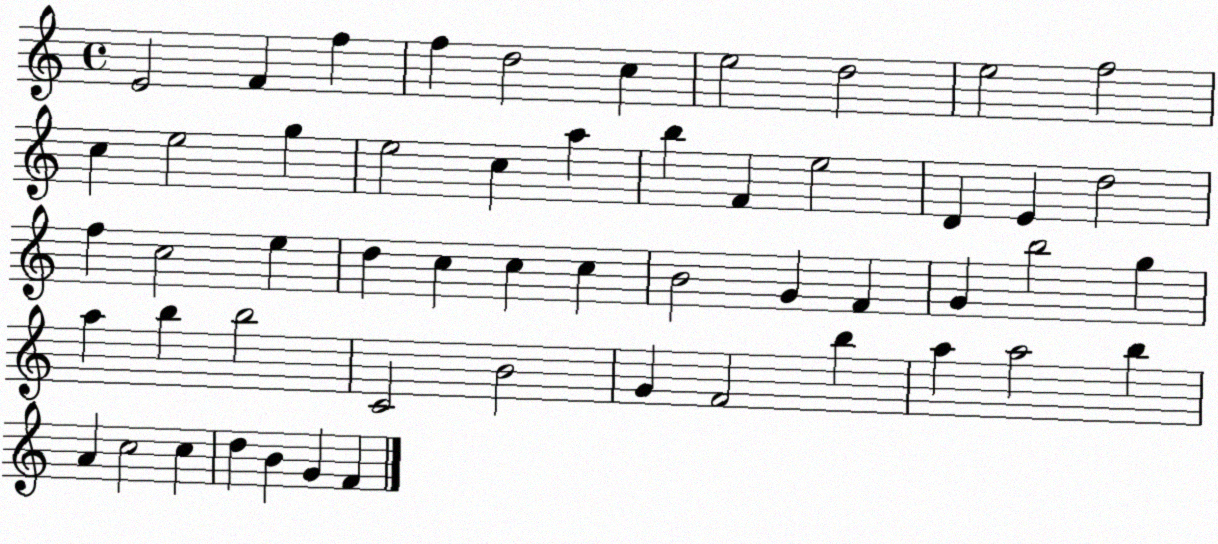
X:1
T:
M:C
L:1/8
K:C
E4 F2 f2 | f2 d4 c2 | e4 d4 | e4 f4 |
c2 e4 g2 | e4 c2 a2 | b2 F2 e4 | D2 E2 d4 |
f2 c4 e2 | d2 c2 c2 c2 | B4 G2 F2 | G2 b4 g2 |
a2 b2 b4 | C4 B4 | G2 F4 b2 | a2 a4 b2 |
A2 c4 c2 | d2 B2 G2 F2 |]